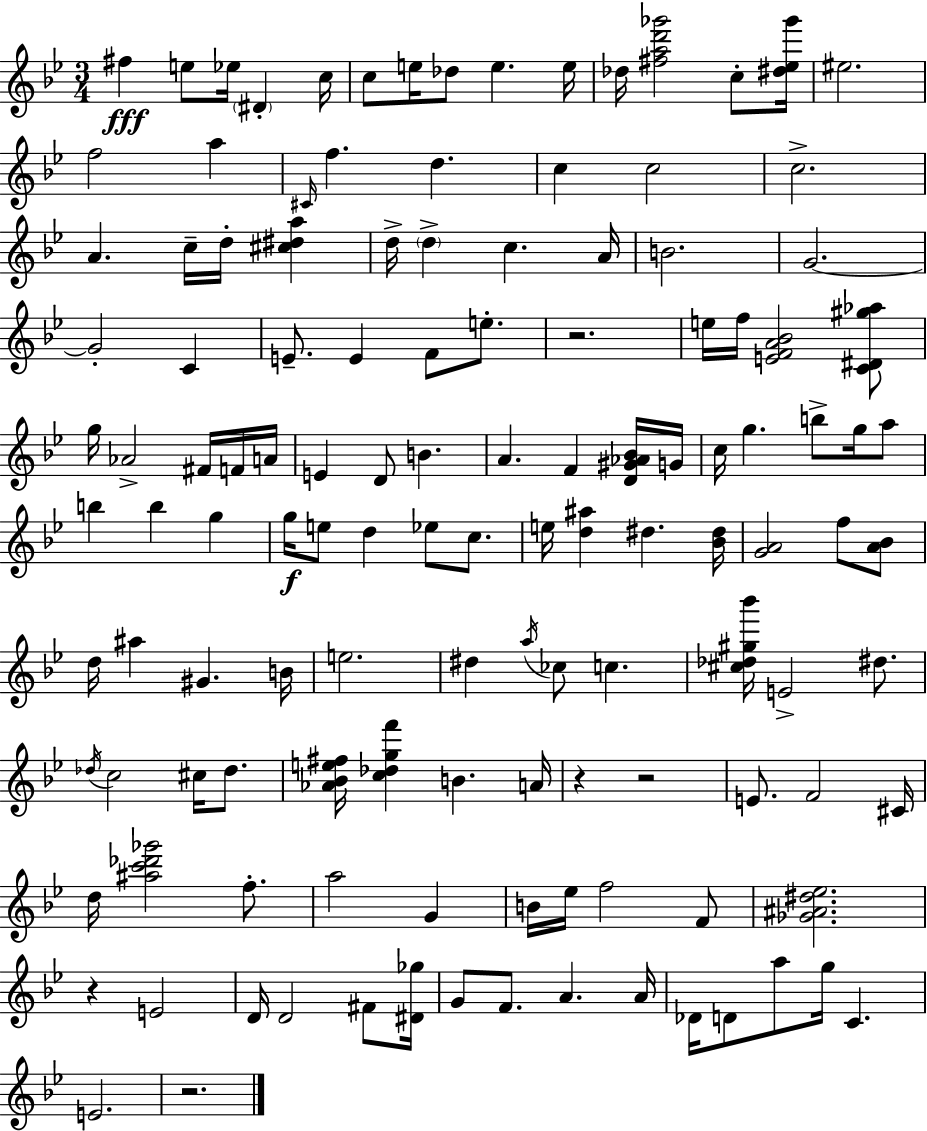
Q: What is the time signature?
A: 3/4